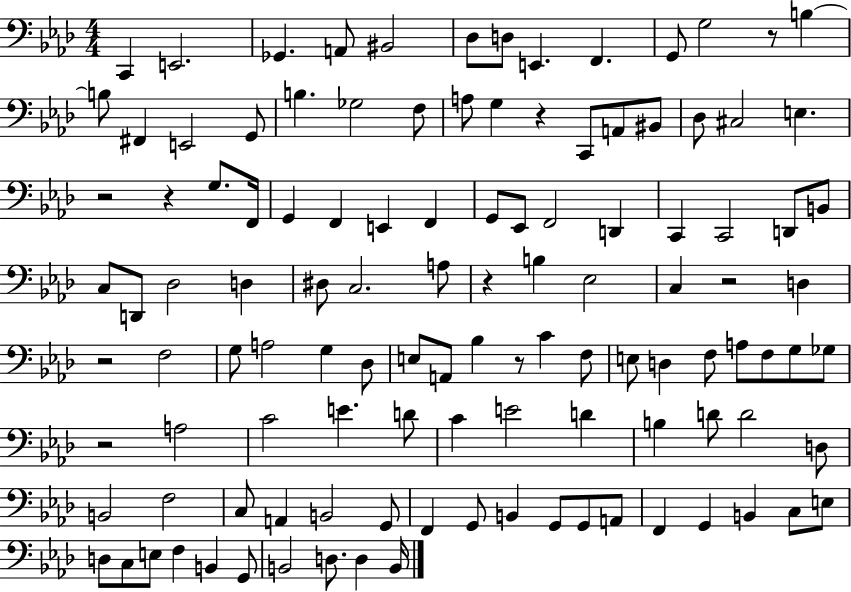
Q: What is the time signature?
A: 4/4